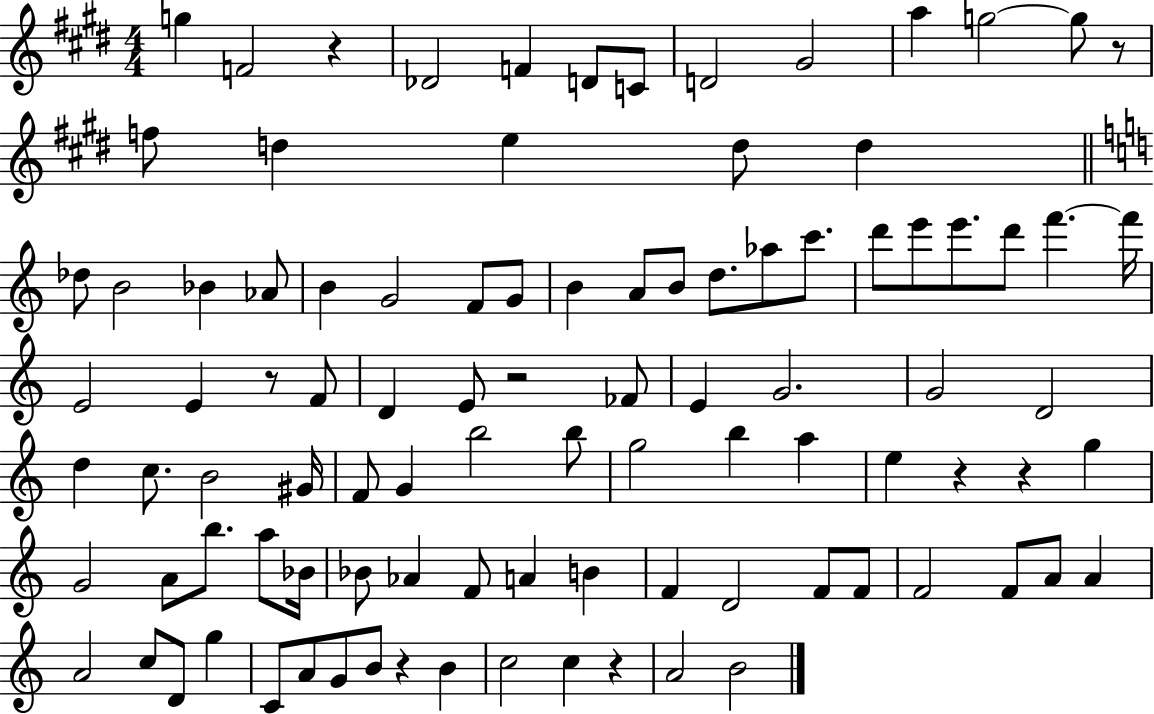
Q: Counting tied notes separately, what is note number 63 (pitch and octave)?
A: A5